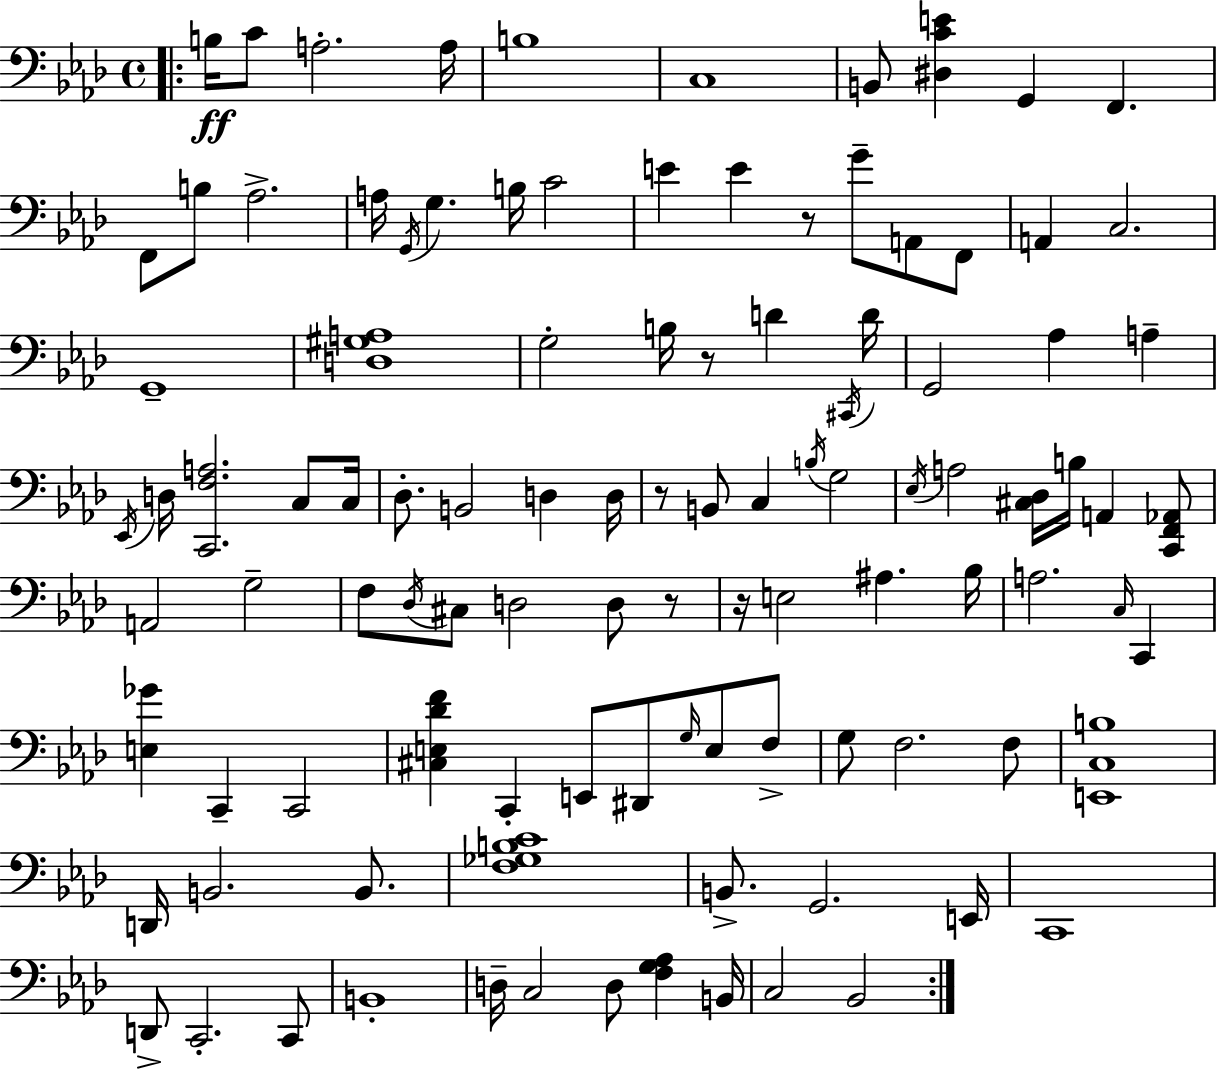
{
  \clef bass
  \time 4/4
  \defaultTimeSignature
  \key f \minor
  \repeat volta 2 { \bar ".|:" b16\ff c'8 a2.-. a16 | b1 | c1 | b,8 <dis c' e'>4 g,4 f,4. | \break f,8 b8 aes2.-> | a16 \acciaccatura { g,16 } g4. b16 c'2 | e'4 e'4 r8 g'8-- a,8 f,8 | a,4 c2. | \break g,1-- | <d gis a>1 | g2-. b16 r8 d'4 \acciaccatura { cis,16 } d'16 | g,2 aes4 a4-- | \break \acciaccatura { ees,16 } d16 <c, f a>2. c8 c16 | des8.-. b,2 d4 d16 | r8 b,8 c4 \acciaccatura { b16 } g2 | \acciaccatura { ees16 } a2 <cis des>16 b16 a,4 <c, f, aes,>8 | \break a,2 g2-- | f8 \acciaccatura { des16 } cis8 d2 d8 r8 | r16 e2 ais4. bes16 | a2. \grace { c16 } c,4 | \break <e ges'>4 c,4-- c,2 | <cis e des' f'>4 c,4-. e,8 dis,8 \grace { g16 } e8 f8-> | g8 f2. f8 | <e, c b>1 | \break d,16 b,2. b,8. | <f ges b c'>1 | b,8.-> g,2. e,16 | c,1 | \break d,8-> c,2.-. c,8 | b,1-. | d16-- c2 d8 <f g aes>4 b,16 | c2 bes,2 | \break }
}